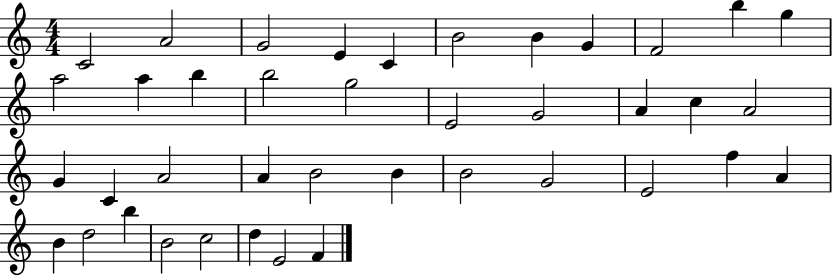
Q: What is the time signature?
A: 4/4